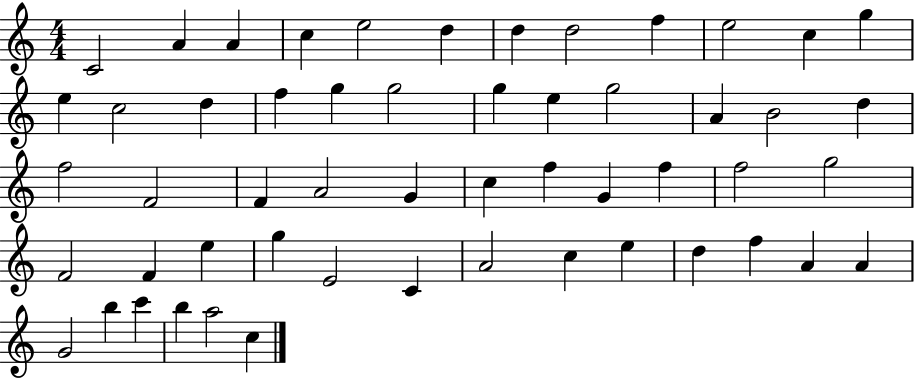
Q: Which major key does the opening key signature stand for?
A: C major